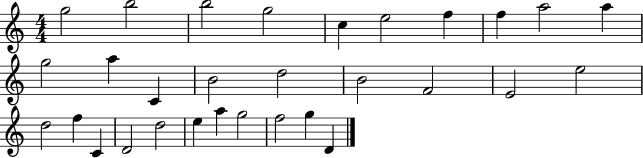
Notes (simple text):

G5/h B5/h B5/h G5/h C5/q E5/h F5/q F5/q A5/h A5/q G5/h A5/q C4/q B4/h D5/h B4/h F4/h E4/h E5/h D5/h F5/q C4/q D4/h D5/h E5/q A5/q G5/h F5/h G5/q D4/q